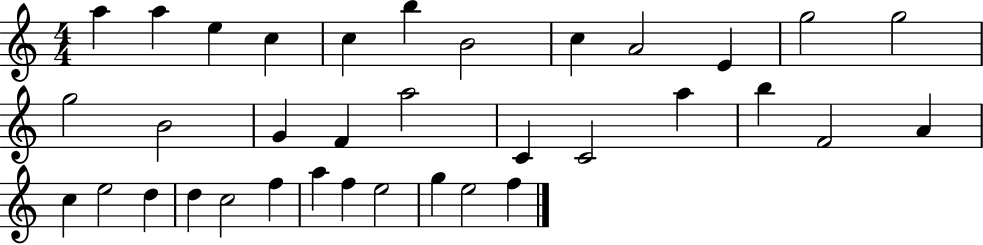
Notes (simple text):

A5/q A5/q E5/q C5/q C5/q B5/q B4/h C5/q A4/h E4/q G5/h G5/h G5/h B4/h G4/q F4/q A5/h C4/q C4/h A5/q B5/q F4/h A4/q C5/q E5/h D5/q D5/q C5/h F5/q A5/q F5/q E5/h G5/q E5/h F5/q